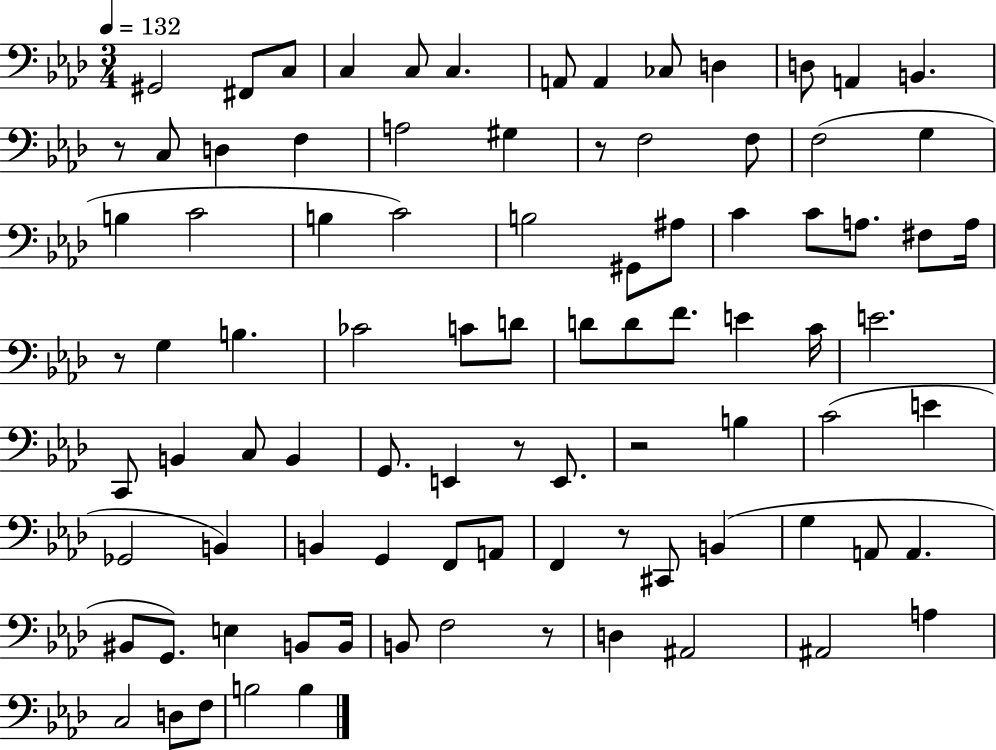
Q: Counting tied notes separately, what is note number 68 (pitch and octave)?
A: B#2